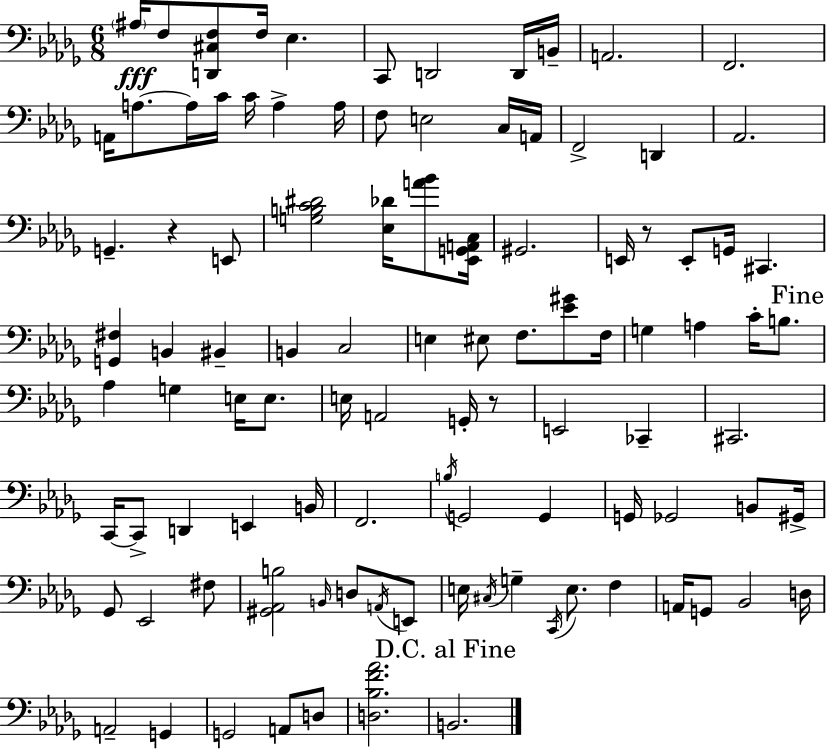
A#3/s F3/e [D2,C#3,F3]/e F3/s Eb3/q. C2/e D2/h D2/s B2/s A2/h. F2/h. A2/s A3/e. A3/s C4/s C4/s A3/q A3/s F3/e E3/h C3/s A2/s F2/h D2/q Ab2/h. G2/q. R/q E2/e [G3,B3,C4,D#4]/h [Eb3,Db4]/s [A4,Bb4]/e [Eb2,G2,A2,C3]/s G#2/h. E2/s R/e E2/e G2/s C#2/q. [G2,F#3]/q B2/q B#2/q B2/q C3/h E3/q E#3/e F3/e. [Eb4,G#4]/e F3/s G3/q A3/q C4/s B3/e. Ab3/q G3/q E3/s E3/e. E3/s A2/h G2/s R/e E2/h Cb2/q C#2/h. C2/s C2/e D2/q E2/q B2/s F2/h. {B3/s} G2/h G2/q G2/s Gb2/h B2/e G#2/s Gb2/e Eb2/h F#3/e [G#2,Ab2,B3]/h {B2/s} D3/e {A2/s} E2/e E3/s {C#3/s} G3/q {C2/s} E3/e. F3/q A2/s G2/e Bb2/h D3/s A2/h G2/q G2/h A2/e D3/e [D3,Bb3,F4,Ab4]/h. B2/h.